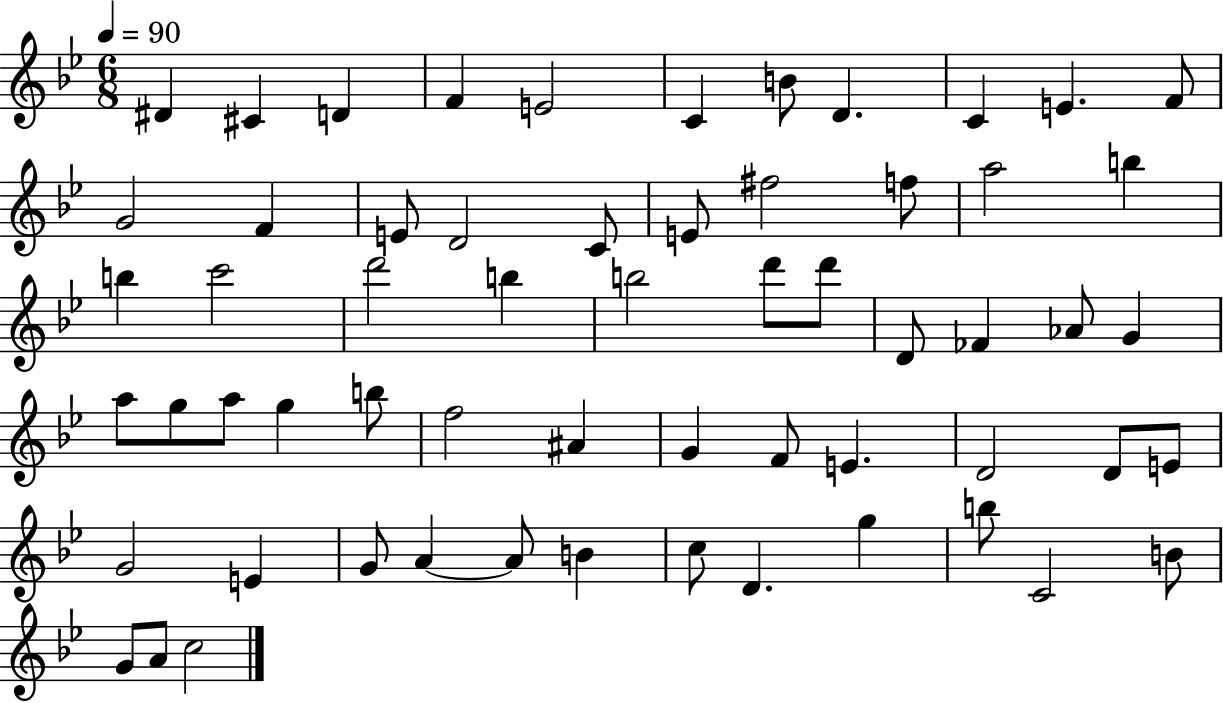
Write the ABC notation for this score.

X:1
T:
M:6/8
L:1/8
Q:1/4=90
K:Bb
^D2 ^C2 =D2 | F2 =E4 | C2 =B D3 | C2 =E3 F |
G4 F2 | =E D4 C | =E ^f4 =f | a4 =b2 |
=b2 c'4 | d'4 =b2 | =b4 d' d' | D _F2 _A G2 |
a g a g2 =b | f4 ^A2 | G2 F =E3 | D4 D =E |
G4 =E2 | G A2- A =B2 | c D3 g2 | =b C4 =B |
G A c4 |]